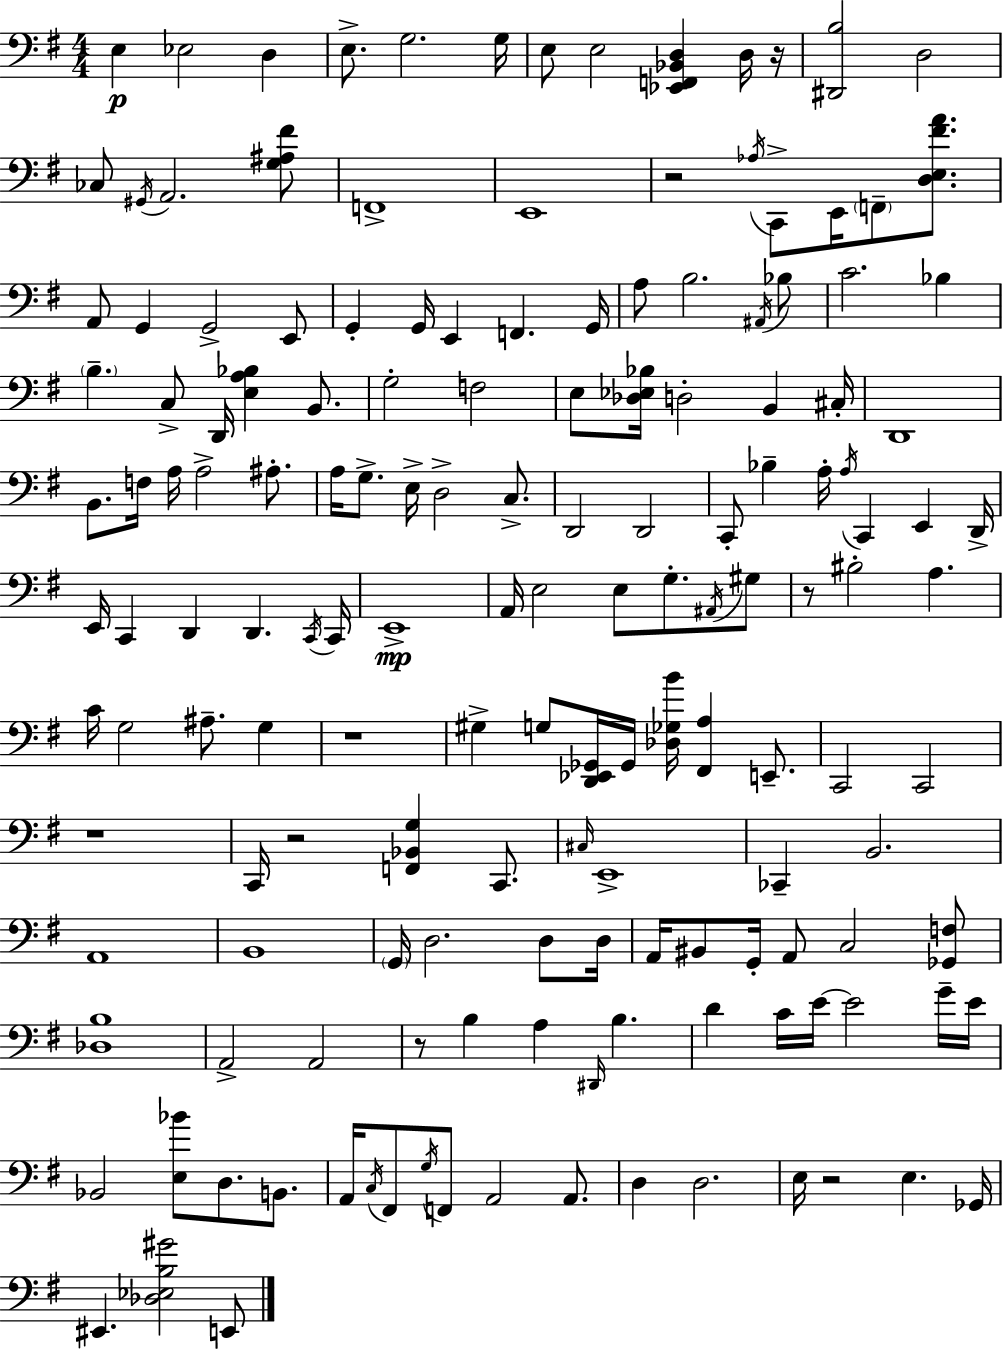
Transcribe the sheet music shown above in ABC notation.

X:1
T:
M:4/4
L:1/8
K:G clef=bass
!p!E,2 _E,4 D,2 | !accent!E,3/2 G,6 G,/2 | E, E,4 [_E,,=F,,_B,,D,]2 D,/2 z/2 | [^D,,B,]4 =D,4 |
_C, {/^G,,/2} A,,6 [=G,^A,F] | !accent!=F,,8 | E,,8 | z4 {/_A,/2} !accent!C,, E,,/2 !tenuto!=F,, [D,E,^F=A]3/2 |
A,, G,,2 !accent!G,,4 E,, | .G,,2 G,,/2 E,,2 =F,,3 G,,/2 | A, B,6 {/^A,,/2} _B, | C6 _B,2 |
!tenuto!B,3 !accent!C, D,,/2 [E,A,_B,]2 =B,,3/2 | .G,4 =F,4 | E, [_D,_E,_B,]/2 .=D,4 =B,,2 .^C,/2 | D,,8 |
B,,3/2 =F,/2 A,/2 !accent!A,4 .^A,3/2 | A,/2 !accent!G,3/2 !accent!E,/2 !accent!D,4 !accent!C,3/2 | D,,4 D,,4 | .C,, !tenuto!_B,2 .A,/2 {/A,/2} C,,2 E,,2 !accent!D,,/2 |
E,,/2 C,,2 D,,2 D,,3 {/C,,/2} C,,/2 | !mp!!accent!E,,8 | A,,/2 E,4 E, .G,3/2 {/^A,,/2} ^G, | z .^B,4 A,3 |
C/2 G,4 !tenuto!^A,3/2 G,2 | z8 | !accent!^G,2 =G, [D,,_E,,_G,,]/2 _G,,/2 [_D,_G,B]/2 [F,,A,]2 !tenuto!=E,,3/2 | C,,4 C,,4 |
z8 | C,,/2 z4 [=F,,_B,,G,]2 C,,3/2 | {^C,/2} !accent!E,,8 | !tenuto!_C,,2 B,,6 |
A,,8 | B,,8 | G,,/2 D,6 D, D,/2 | A,,/2 ^B,, .G,,/2 A,, C,4 [_G,,=F,] |
[_D,B,]8 | !accent!A,,4 A,,4 | z B,2 A,2 {^D,,/2} B,3 | D2 C/2 E/2- E4 !tenuto!G/2 E/2 |
_B,,4 [E,_B] D,3/2 =B,,3/2 | A,,/2 {/C,/2} F,, {/G,/2} =F,, A,,4 A,,3/2 | D,2 D,6 | E,/2 z4 E,3 _G,,/2 |
^E,,3 [_D,_E,B,^G]4 =E,, |]